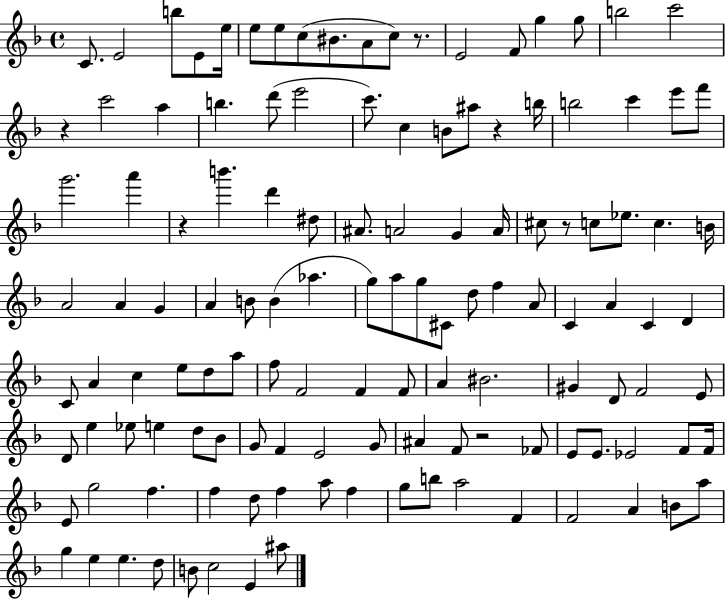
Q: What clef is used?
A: treble